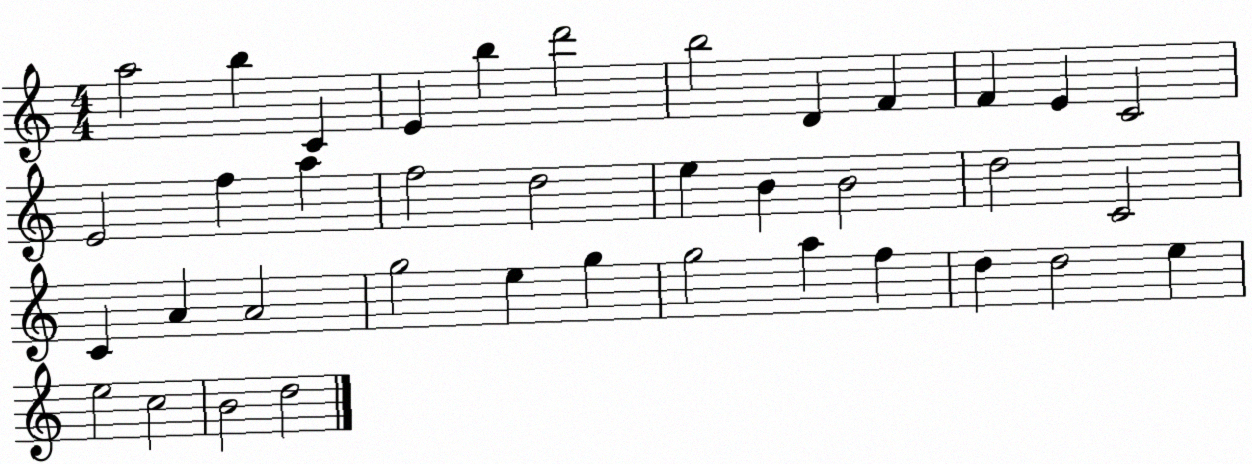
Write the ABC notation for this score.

X:1
T:
M:4/4
L:1/8
K:C
a4 b2 C2 | E2 b2 d'4 | b4 D2 F2 | F2 E2 C4 |
E4 f2 a2 | f4 d4 | e2 B2 B4 | d4 C4 |
C2 A2 A4 | g4 e2 g2 | g4 a2 f2 | d2 d4 e2 |
e4 c4 | B4 d4 |]